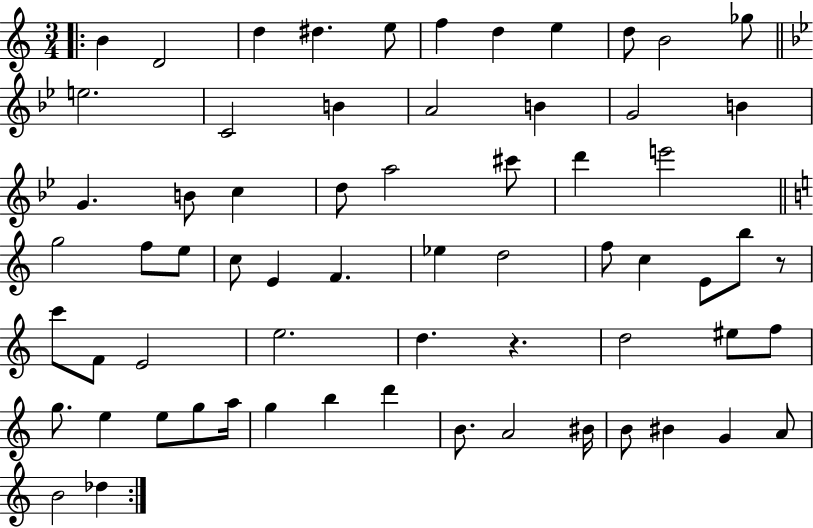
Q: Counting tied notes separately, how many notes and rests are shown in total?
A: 65